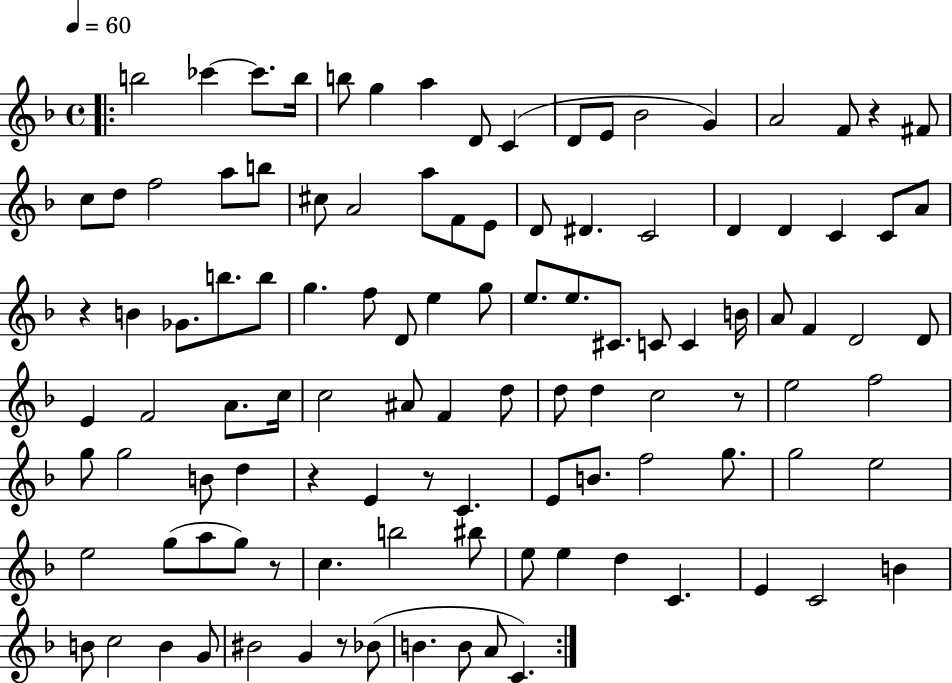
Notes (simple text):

B5/h Cb6/q Cb6/e. B5/s B5/e G5/q A5/q D4/e C4/q D4/e E4/e Bb4/h G4/q A4/h F4/e R/q F#4/e C5/e D5/e F5/h A5/e B5/e C#5/e A4/h A5/e F4/e E4/e D4/e D#4/q. C4/h D4/q D4/q C4/q C4/e A4/e R/q B4/q Gb4/e. B5/e. B5/e G5/q. F5/e D4/e E5/q G5/e E5/e. E5/e. C#4/e. C4/e C4/q B4/s A4/e F4/q D4/h D4/e E4/q F4/h A4/e. C5/s C5/h A#4/e F4/q D5/e D5/e D5/q C5/h R/e E5/h F5/h G5/e G5/h B4/e D5/q R/q E4/q R/e C4/q. E4/e B4/e. F5/h G5/e. G5/h E5/h E5/h G5/e A5/e G5/e R/e C5/q. B5/h B#5/e E5/e E5/q D5/q C4/q. E4/q C4/h B4/q B4/e C5/h B4/q G4/e B#4/h G4/q R/e Bb4/e B4/q. B4/e A4/e C4/q.